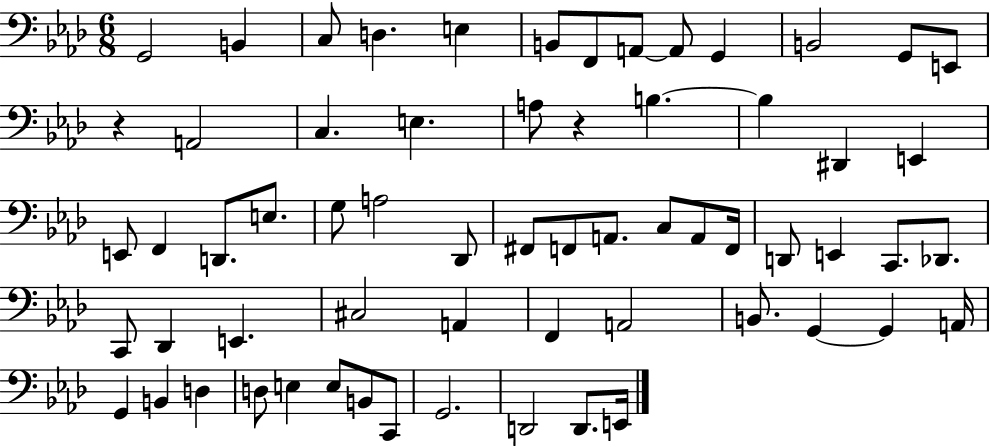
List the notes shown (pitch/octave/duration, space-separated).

G2/h B2/q C3/e D3/q. E3/q B2/e F2/e A2/e A2/e G2/q B2/h G2/e E2/e R/q A2/h C3/q. E3/q. A3/e R/q B3/q. B3/q D#2/q E2/q E2/e F2/q D2/e. E3/e. G3/e A3/h Db2/e F#2/e F2/e A2/e. C3/e A2/e F2/s D2/e E2/q C2/e. Db2/e. C2/e Db2/q E2/q. C#3/h A2/q F2/q A2/h B2/e. G2/q G2/q A2/s G2/q B2/q D3/q D3/e E3/q E3/e B2/e C2/e G2/h. D2/h D2/e. E2/s